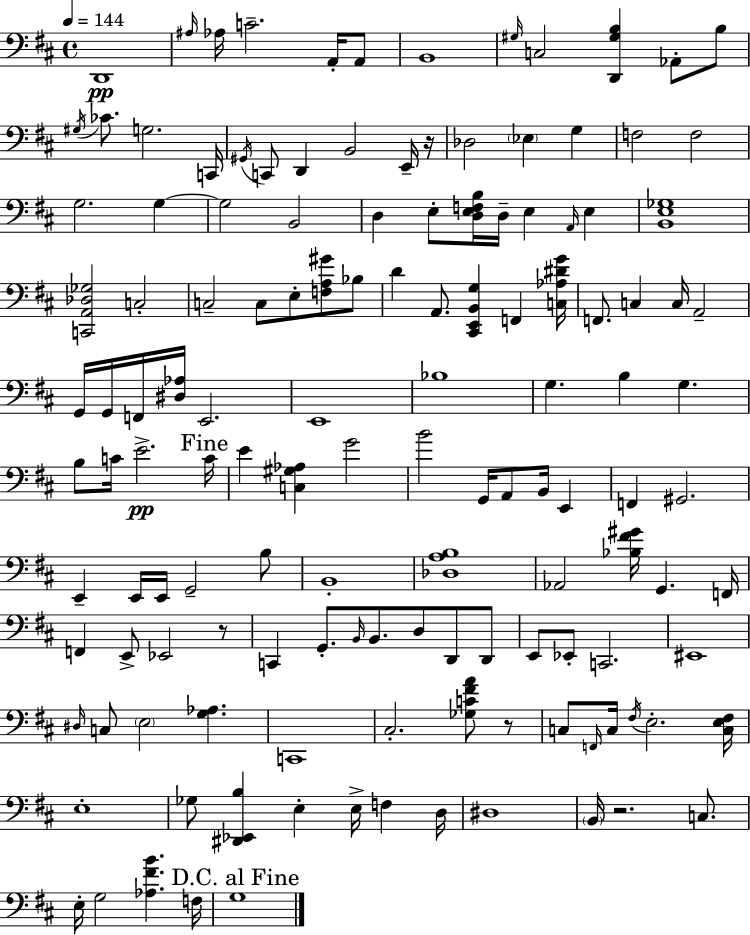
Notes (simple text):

D2/w {A#3/s} Ab3/s C4/h. A2/s A2/e B2/w {G#3/s} C3/h [D2,G#3,B3]/q Ab2/e B3/e {G#3/s} Cb4/e. G3/h. C2/s {G#2/s} C2/e D2/q B2/h E2/s R/s Db3/h Eb3/q G3/q F3/h F3/h G3/h. G3/q G3/h B2/h D3/q E3/e [D3,E3,F3,B3]/s D3/s E3/q {A2/s} E3/q [B2,E3,Gb3]/w [C2,A2,Db3,Gb3]/h C3/h C3/h C3/e E3/e [F3,A3,G#4]/e Bb3/e D4/q A2/e. [C#2,E2,B2,G3]/q F2/q [C3,Ab3,D#4,G4]/s F2/e. C3/q C3/s A2/h G2/s G2/s F2/s [D#3,Ab3]/s E2/h. E2/w Bb3/w G3/q. B3/q G3/q. B3/e C4/s E4/h. C4/s E4/q [C3,G#3,Ab3]/q G4/h B4/h G2/s A2/e B2/s E2/q F2/q G#2/h. E2/q E2/s E2/s G2/h B3/e B2/w [Db3,A3,B3]/w Ab2/h [Bb3,F#4,G#4]/s G2/q. F2/s F2/q E2/e Eb2/h R/e C2/q G2/e. {B2/s} B2/e. D3/e D2/e D2/e E2/e Eb2/e C2/h. E#2/w {D#3/s} C3/e E3/h [G3,Ab3]/q. C2/w C#3/h. [Gb3,C4,F#4,A4]/e R/e C3/e {F2/s} C3/s {F#3/s} E3/h. [C3,E3,F#3]/s E3/w Gb3/e [D#2,Eb2,B3]/q E3/q E3/s F3/q D3/s D#3/w B2/s R/h. C3/e. E3/s G3/h [Ab3,F#4,B4]/q. F3/s G3/w